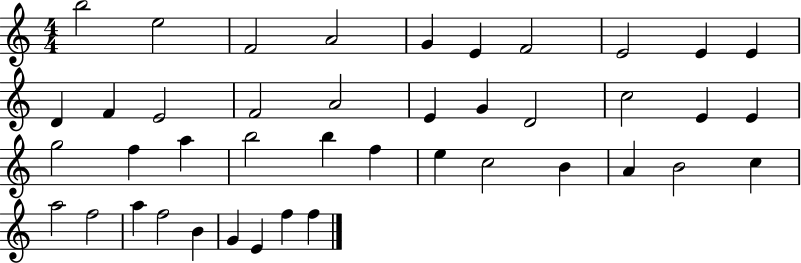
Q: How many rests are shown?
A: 0